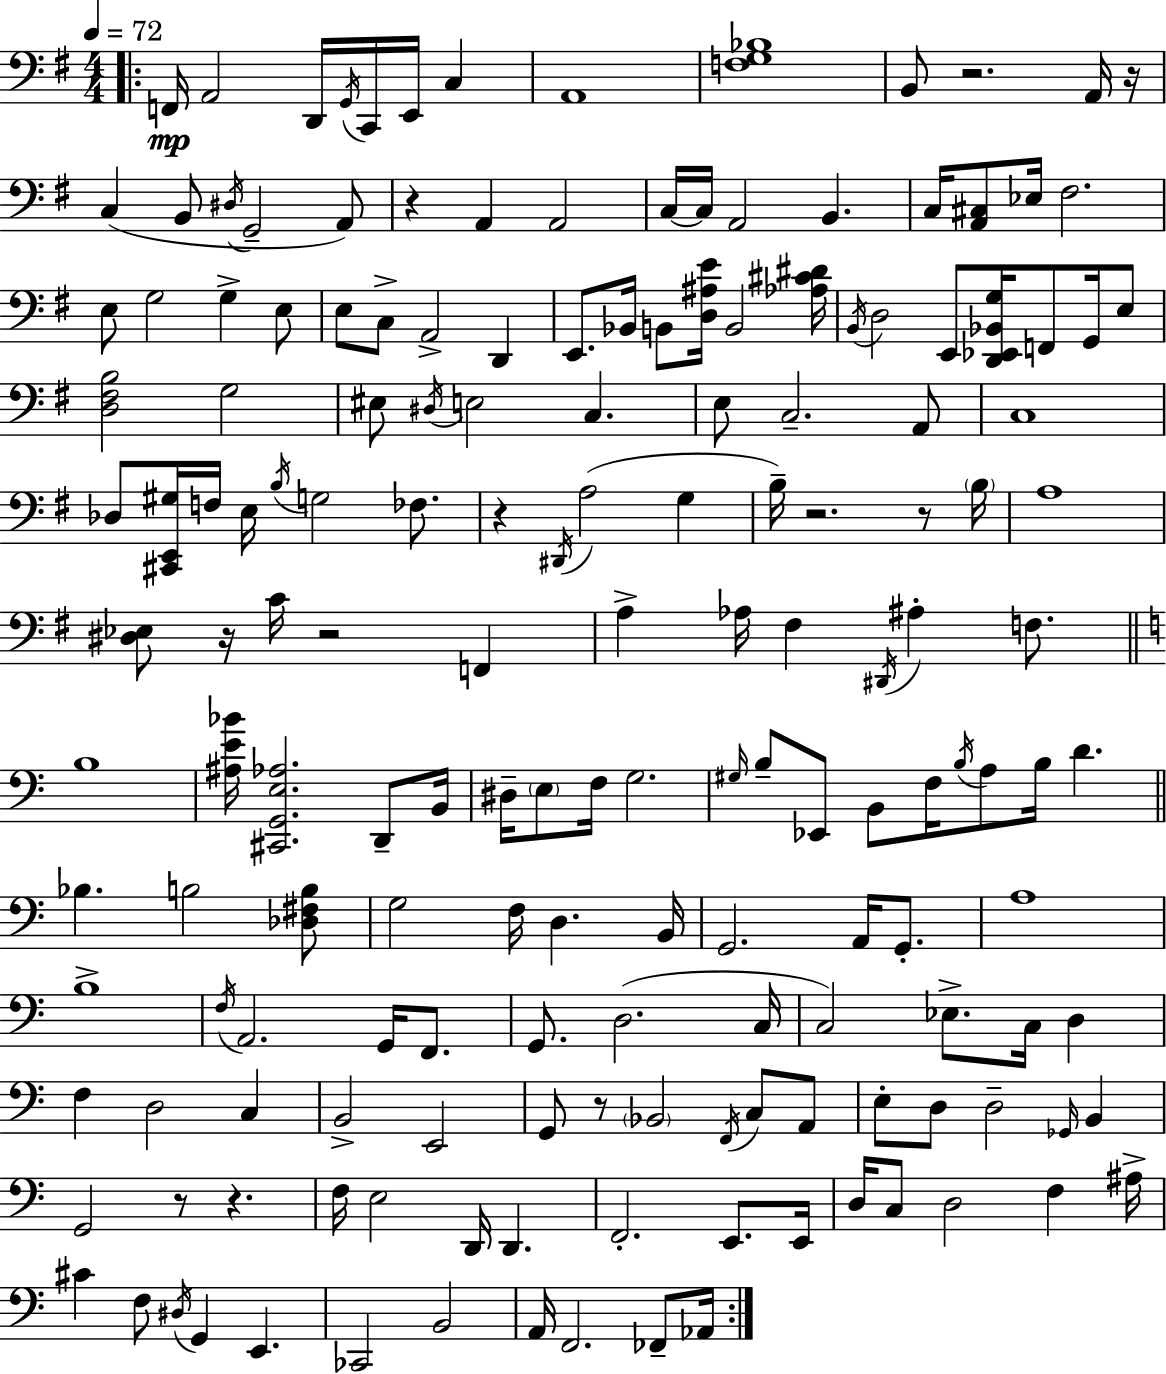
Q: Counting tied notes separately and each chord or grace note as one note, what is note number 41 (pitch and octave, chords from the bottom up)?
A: B2